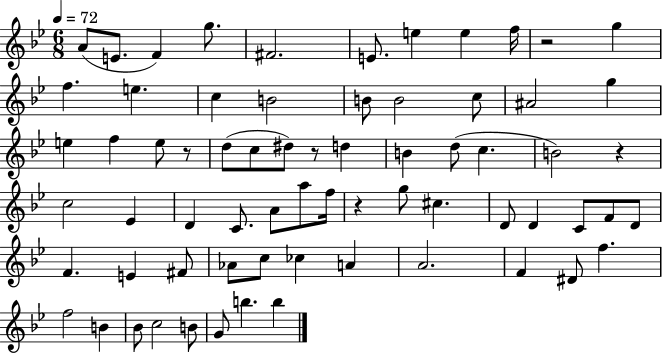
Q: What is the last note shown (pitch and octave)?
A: B5